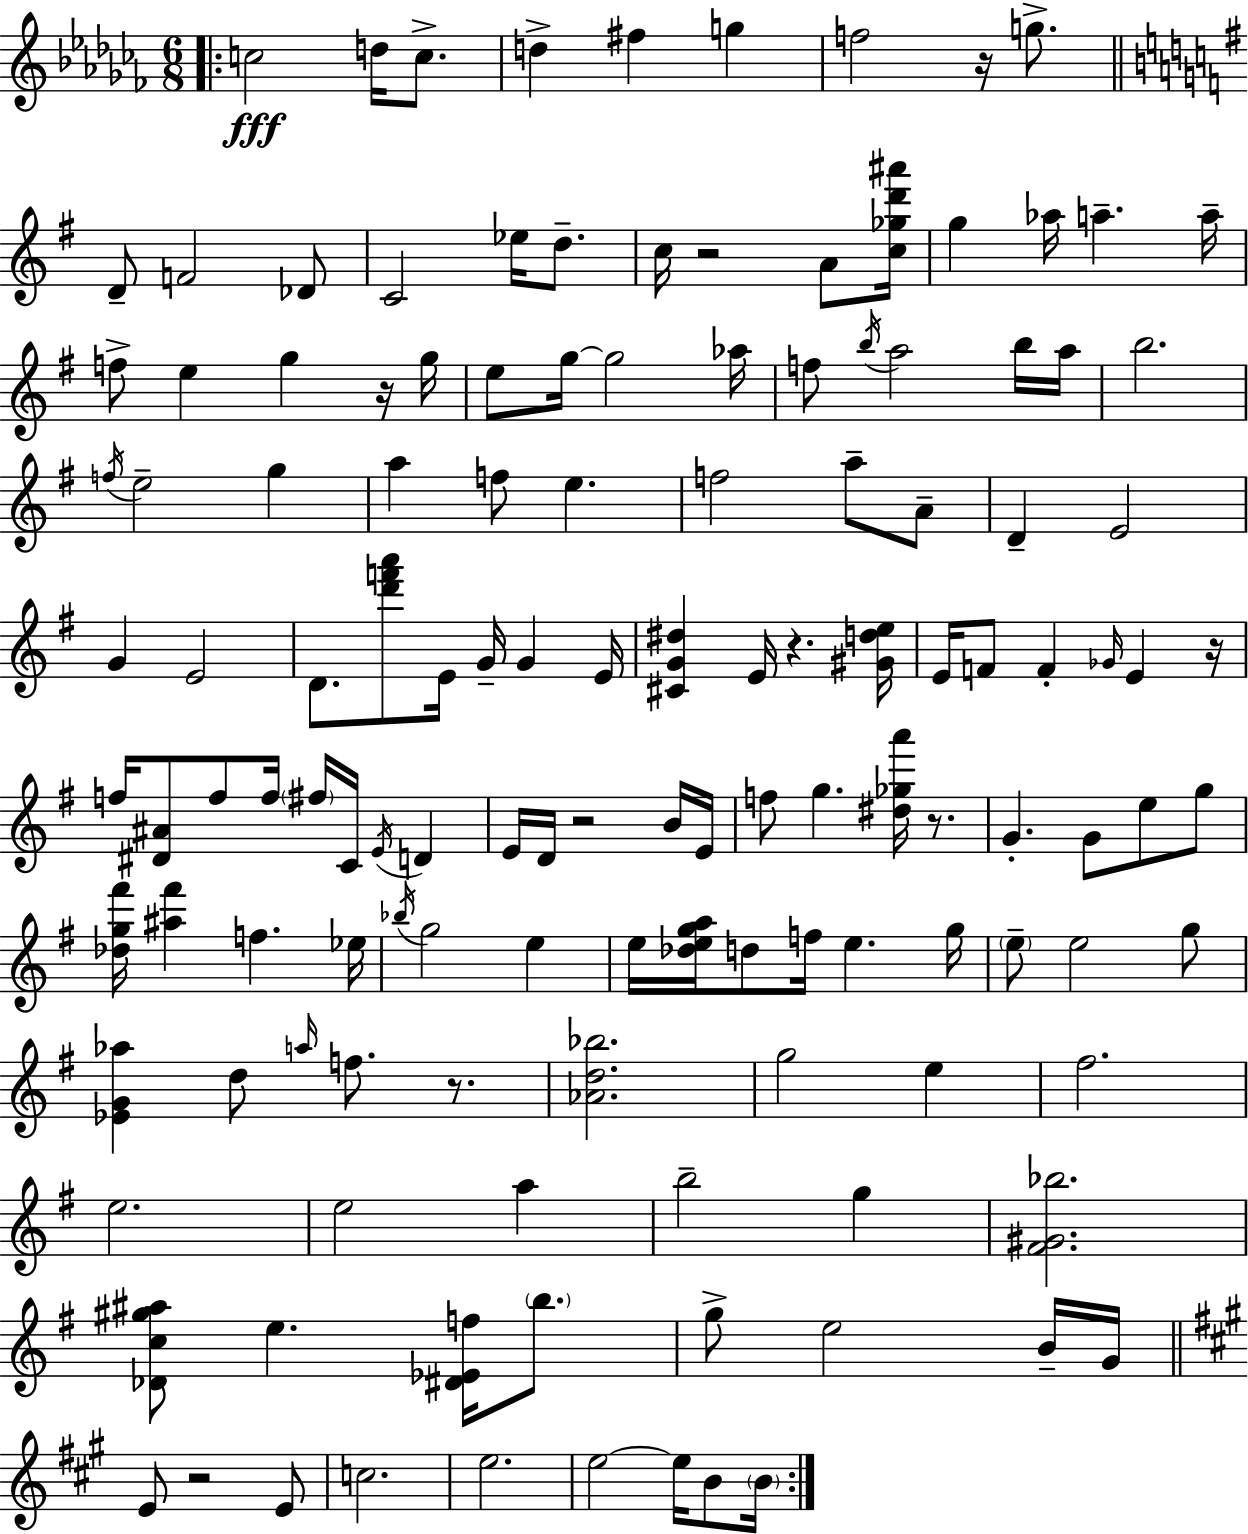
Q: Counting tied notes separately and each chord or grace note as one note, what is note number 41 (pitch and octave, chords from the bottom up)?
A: E5